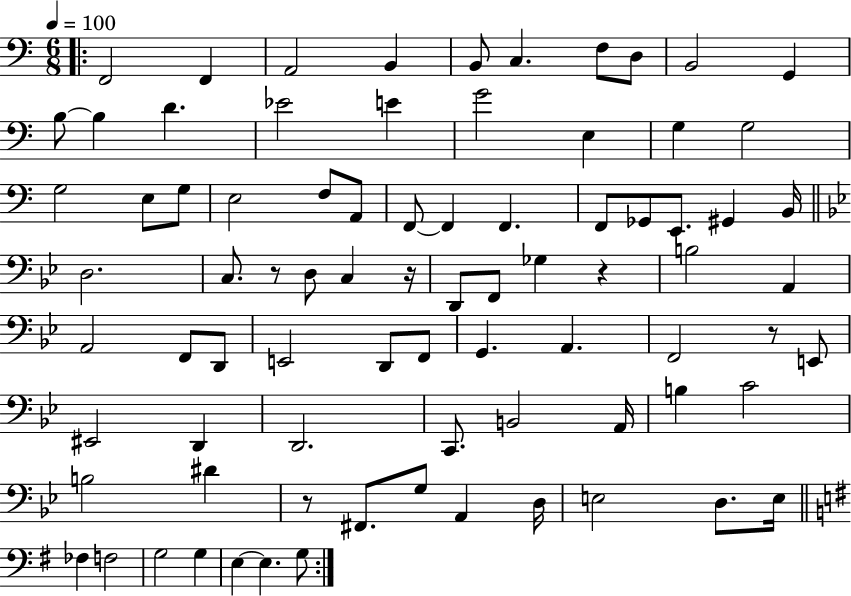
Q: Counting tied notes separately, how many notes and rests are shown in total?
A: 81